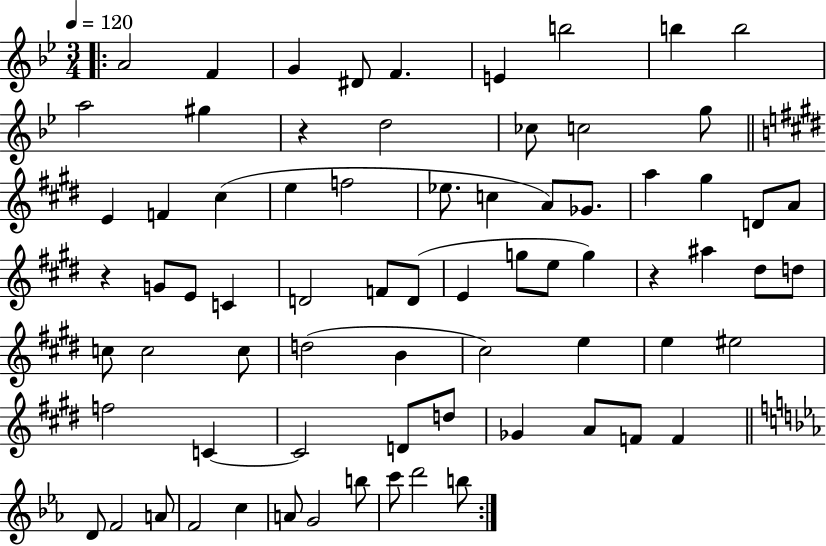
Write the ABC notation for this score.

X:1
T:
M:3/4
L:1/8
Q:1/4=120
K:Bb
|: A4 F2 | G2 ^D F3 | =E2 =b4 | =b2 =b4 |
a4 ^g2 | z2 d4 | _c =c4 g ||
K:E
E2 =F2 (c2 | e2 =f4 | _e3/2 =c2 A) _G3/2 | a2 g2 =D A |
z2 =G E =C2 | =D4 =F (=D | E2 =g e =g2) | z2 ^a2 d =d |
=c =c4 =c | (=d4 B2 | c4) e2 | e2 ^e4 |
=f4 =C2- | =C4 =D =d | _G2 A =F =F2 ||
K:Cm
D F4 =A | F4 c2 | =A G4 =b | c' d'4 =b :|